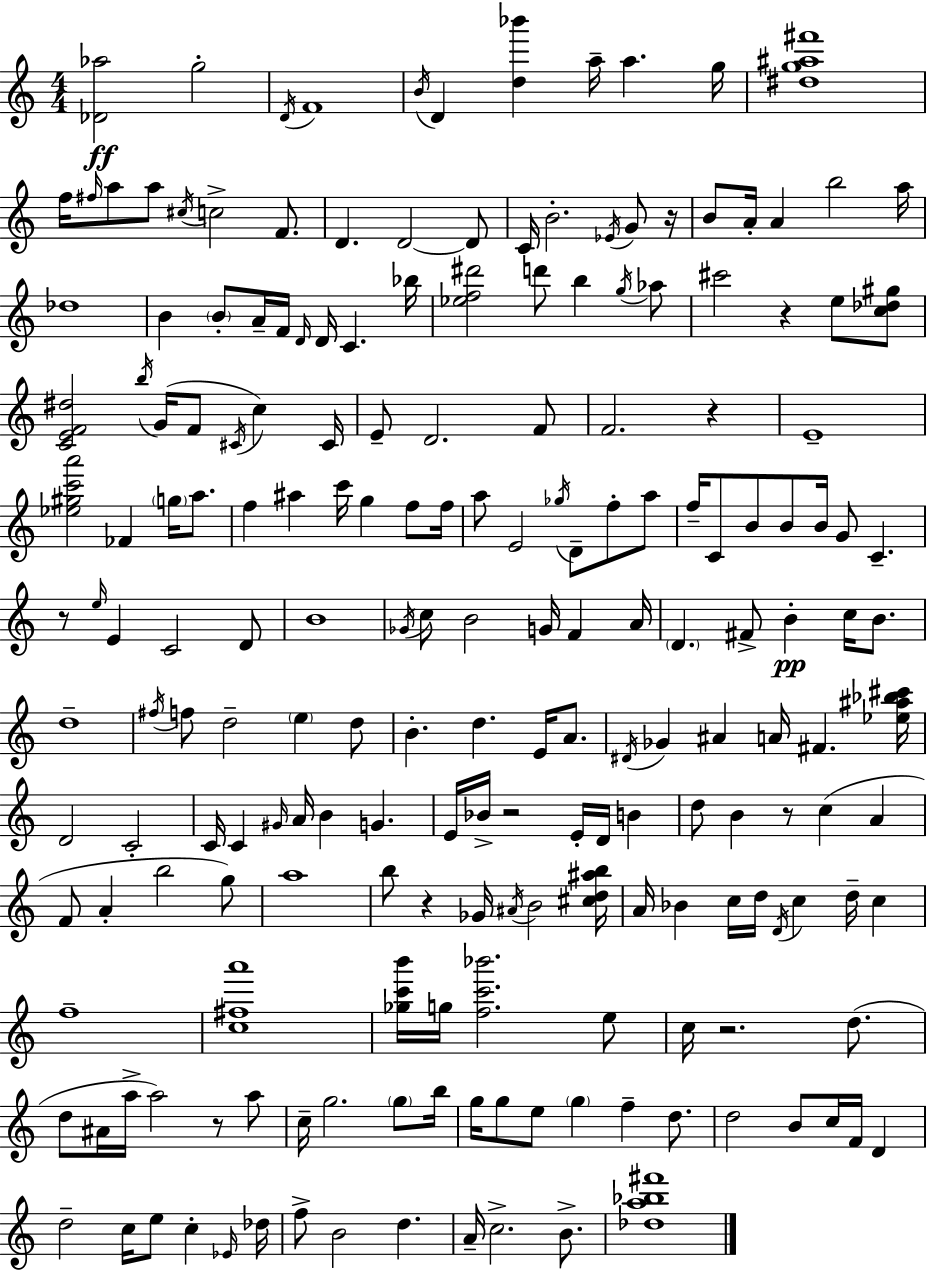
{
  \clef treble
  \numericTimeSignature
  \time 4/4
  \key a \minor
  <des' aes''>2\ff g''2-. | \acciaccatura { d'16 } f'1 | \acciaccatura { b'16 } d'4 <d'' bes'''>4 a''16-- a''4. g''16 | <dis'' g'' ais'' fis'''>1 | \break f''16 \grace { fis''16 } a''8 a''8 \acciaccatura { cis''16 } c''2-> f'8. | d'4. d'2~ d'8 | c'16 b'2.-. \acciaccatura { ees'16 } g'8 r16 | b'8 a'16-. a'4 b''2 a''16 | \break des''1 | b'4 \parenthesize b'8-. a'16-- f'16 \grace { d'16 } d'16 c'4. bes''16 | <ees'' f'' dis'''>2 d'''8 b''4 \acciaccatura { g''16 } aes''8 | cis'''2 r4 e''8 <c'' des'' gis''>8 | \break <c' e' f' dis''>2 \acciaccatura { b''16 }( g'16 f'8 \acciaccatura { cis'16 }) c''4 cis'16 | e'8-- d'2. f'8 | f'2. r4 | e'1-- | \break <ees'' gis'' c''' a'''>2 fes'4 \parenthesize g''16 a''8. | f''4 ais''4 c'''16 g''4 f''8 f''16 | a''8 e'2 \acciaccatura { ges''16 } d'8-- f''8-. a''8 | f''16-- c'8 b'8 b'8 b'16 g'8 c'4.-- | \break r8 \grace { e''16 } e'4 c'2 d'8 | b'1 | \acciaccatura { ges'16 } c''8 b'2 g'16 f'4 a'16 | \parenthesize d'4. fis'8-> b'4-.\pp c''16 b'8. | \break d''1-- | \acciaccatura { fis''16 } f''8 d''2-- \parenthesize e''4 d''8 | b'4.-. d''4. e'16 a'8. | \acciaccatura { dis'16 } ges'4 ais'4 a'16 fis'4. <ees'' ais'' bes'' cis'''>16 | \break d'2 c'2-. | c'16 c'4 \grace { gis'16 } a'16 b'4 g'4. | e'16 bes'16-> r2 e'16-. d'16 b'4 | d''8 b'4 r8 c''4( a'4 | \break f'8 a'4-. b''2 g''8) | a''1 | b''8 r4 ges'16 \acciaccatura { ais'16 } b'2 <cis'' d'' ais'' b''>16 | a'16 bes'4 c''16 d''16 \acciaccatura { d'16 } c''4 d''16-- c''4 | \break f''1-- | <c'' fis'' a'''>1 | <ges'' c''' b'''>16 g''16 <f'' c''' bes'''>2. e''8 | c''16 r2. d''8.( | \break d''8 ais'16 a''16-> a''2) r8 a''8 | c''16-- g''2. \parenthesize g''8 b''16 | g''16 g''8 e''8 \parenthesize g''4 f''4-- d''8. | d''2 b'8 c''16 f'16 d'4 | \break d''2-- c''16 e''8 c''4-. \grace { ees'16 } des''16 | f''8-> b'2 d''4. | a'16-- c''2.-> b'8.-> | <des'' a'' bes'' fis'''>1 | \break \bar "|."
}